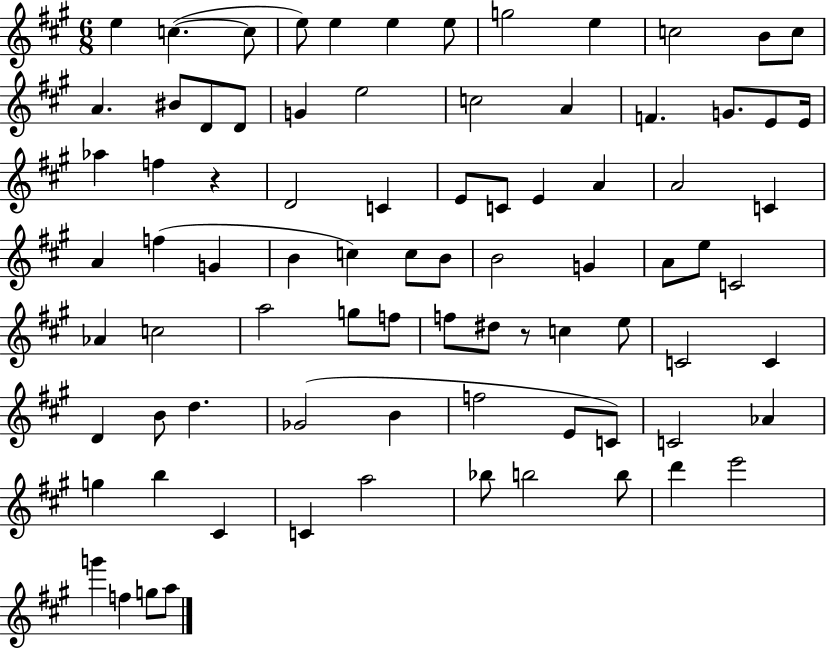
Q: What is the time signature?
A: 6/8